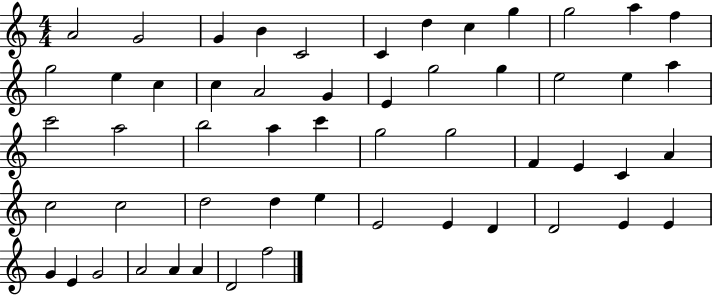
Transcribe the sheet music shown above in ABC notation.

X:1
T:
M:4/4
L:1/8
K:C
A4 G4 | G2 B2 C4 | C2 d2 c2 g2 | g4 a2 f2 |
g4 e2 c2 | c2 A4 G2 | E2 g4 g2 | e4 e2 a2 |
c'4 a4 | b4 a2 c'2 | g4 g4 | F2 E2 C2 A2 |
c4 c4 | d4 d2 e2 | E4 E2 D2 | D4 E2 E2 |
G2 E2 G4 | A4 A2 A2 | D4 f4 |]